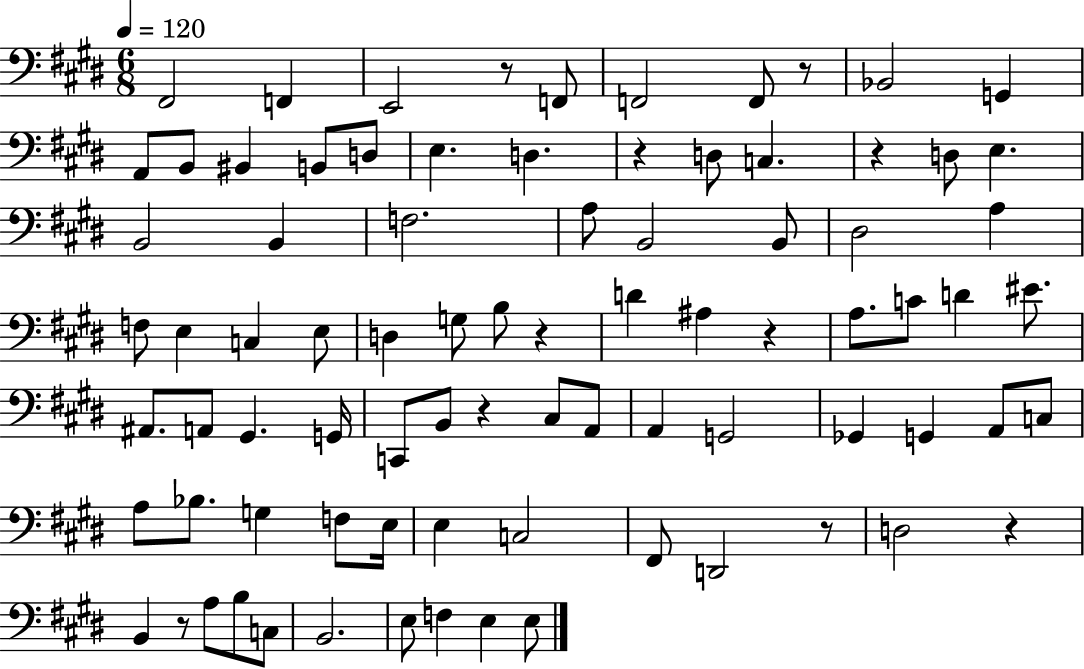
{
  \clef bass
  \numericTimeSignature
  \time 6/8
  \key e \major
  \tempo 4 = 120
  fis,2 f,4 | e,2 r8 f,8 | f,2 f,8 r8 | bes,2 g,4 | \break a,8 b,8 bis,4 b,8 d8 | e4. d4. | r4 d8 c4. | r4 d8 e4. | \break b,2 b,4 | f2. | a8 b,2 b,8 | dis2 a4 | \break f8 e4 c4 e8 | d4 g8 b8 r4 | d'4 ais4 r4 | a8. c'8 d'4 eis'8. | \break ais,8. a,8 gis,4. g,16 | c,8 b,8 r4 cis8 a,8 | a,4 g,2 | ges,4 g,4 a,8 c8 | \break a8 bes8. g4 f8 e16 | e4 c2 | fis,8 d,2 r8 | d2 r4 | \break b,4 r8 a8 b8 c8 | b,2. | e8 f4 e4 e8 | \bar "|."
}